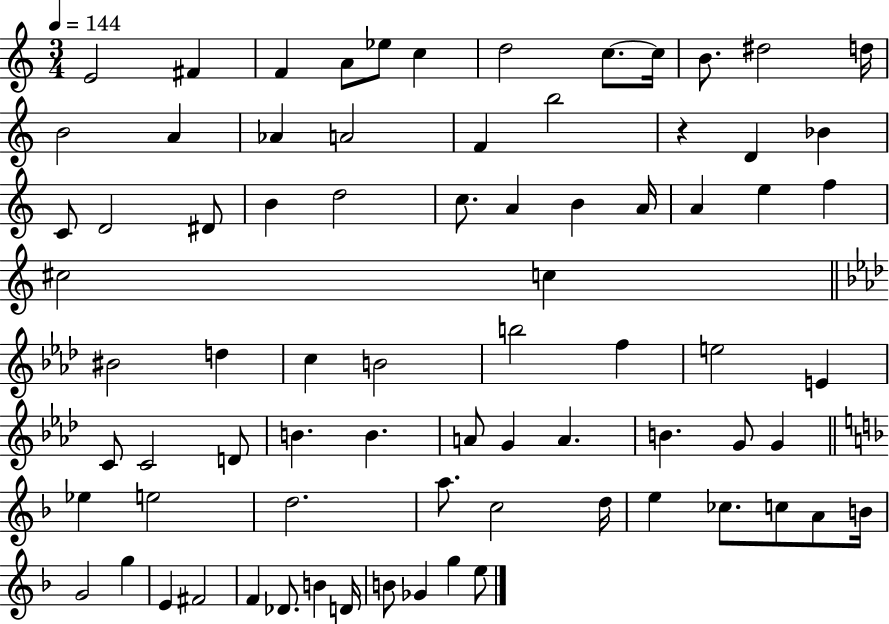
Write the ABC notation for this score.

X:1
T:
M:3/4
L:1/8
Q:1/4=144
K:C
E4 ^F2 | F2 A _e c2 | d4 c3/2- c/2 | B3/2 ^d4 =d/2 |
B4 A2 | _A2 =A4 | F2 b4 | z2 D2 _B2 |
C D4 ^D | B2 d4 | c3/2 A2 B2 A/2 | A2 e2 f2 |
^c4 =c2 ||
K:Fm
^B4 =d2 | c2 =B4 | =b4 f2 | =e4 =E2 |
C C4 =D | =B3 =B3 | =A G2 =A3 | =B3 G G2 ||
K:F
_e2 =e4 | d6 | a3/2 c4 d/2 | e2 _c3/2 =c A =B/2 |
G4 g2 | E2 ^F4 | F2 _D3/2 =B2 =D/2 | =B _G2 =g2 e |]